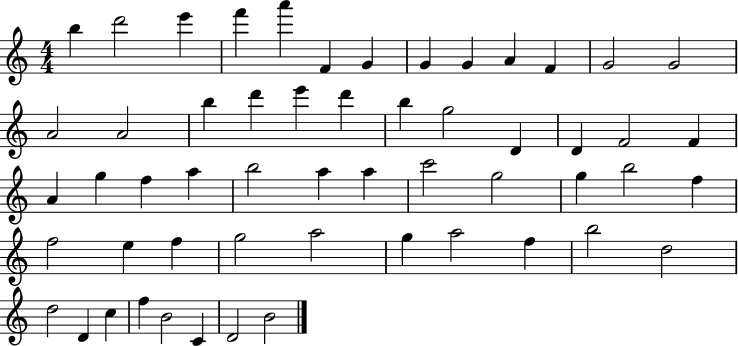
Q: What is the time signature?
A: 4/4